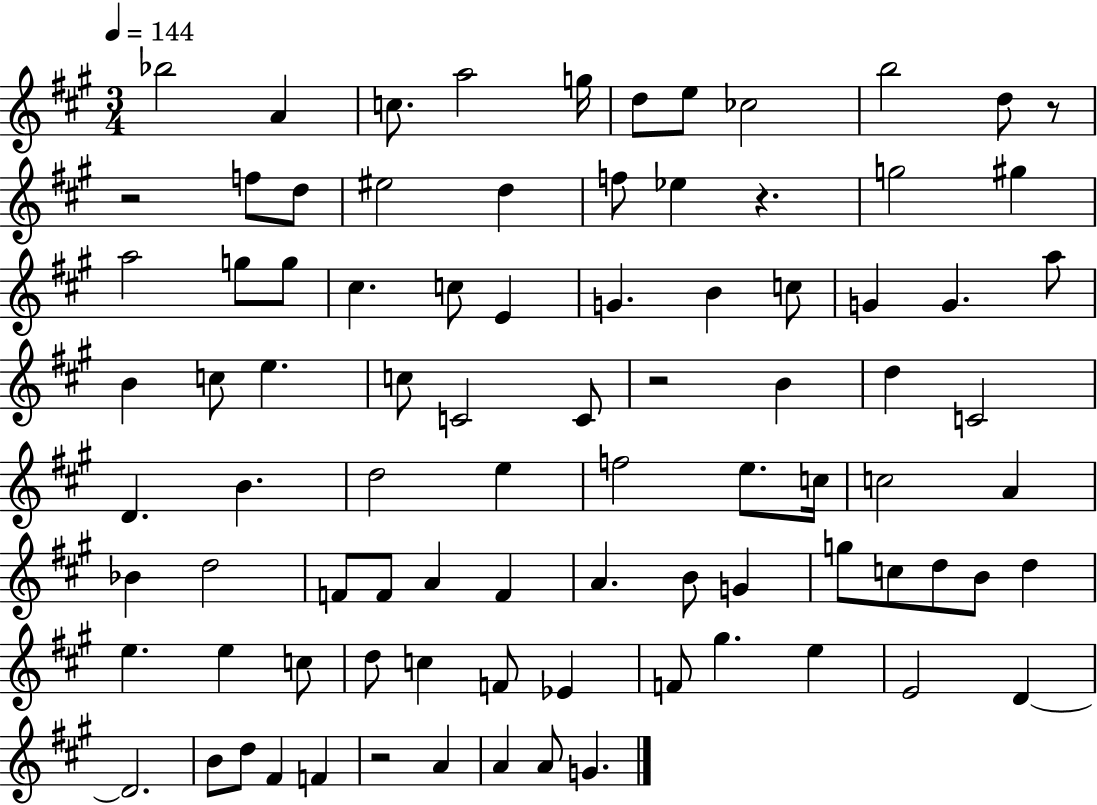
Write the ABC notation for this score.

X:1
T:
M:3/4
L:1/8
Q:1/4=144
K:A
_b4 A2 | =c3/2 a4 =g/2 | d e _c4 | b4 d z |
z4 =f d | ^e4 d2 | =f _e2 z3 | =g4 ^g2 |
a4 =g =g | c3 =c E2 | =G3 B2 =c | =G2 =G3 a |
B2 =c e3 | =c =C4 =C | z4 B2 | d2 =C4 |
D3 B3 | d4 e2 | =f4 e3/2 =c/2 | =c4 A2 |
_B2 d4 | =F =F A2 =F2 | A3 B =G2 | =g =c d B d2 |
e3 e2 =c | d =c2 =F _E2 | =F g3 e2 | E4 D2- |
D6 | B d F2 =F2 | z4 A2 | A2 A =G3 |]